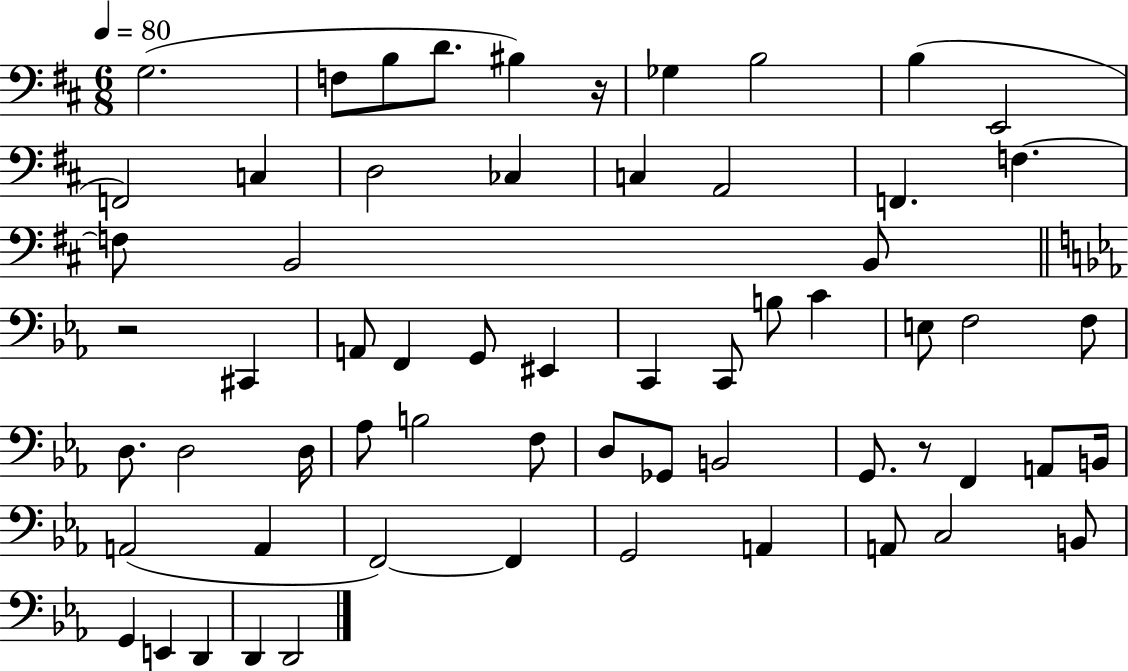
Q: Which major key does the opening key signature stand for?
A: D major